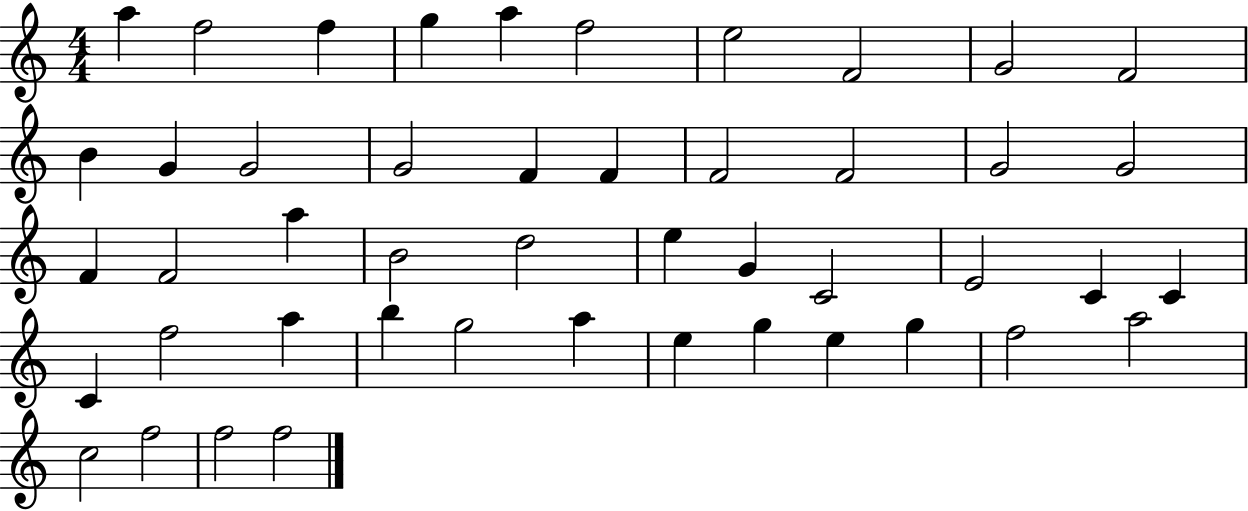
A5/q F5/h F5/q G5/q A5/q F5/h E5/h F4/h G4/h F4/h B4/q G4/q G4/h G4/h F4/q F4/q F4/h F4/h G4/h G4/h F4/q F4/h A5/q B4/h D5/h E5/q G4/q C4/h E4/h C4/q C4/q C4/q F5/h A5/q B5/q G5/h A5/q E5/q G5/q E5/q G5/q F5/h A5/h C5/h F5/h F5/h F5/h